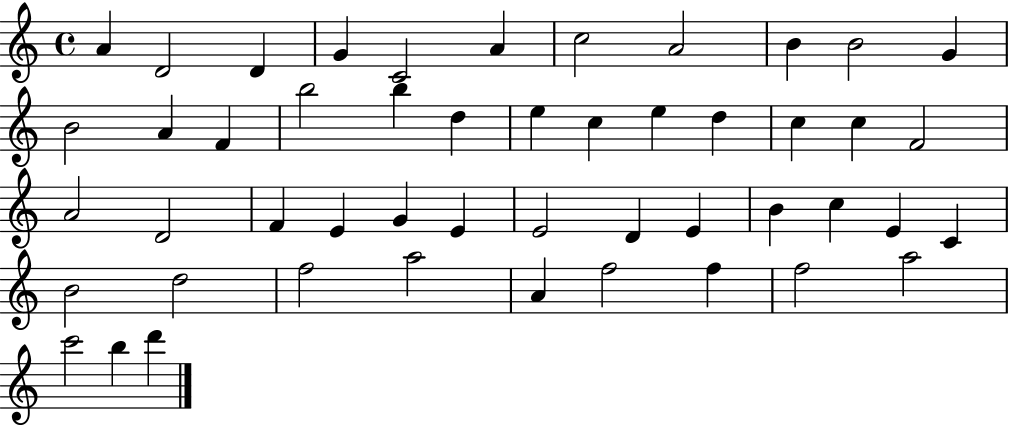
A4/q D4/h D4/q G4/q C4/h A4/q C5/h A4/h B4/q B4/h G4/q B4/h A4/q F4/q B5/h B5/q D5/q E5/q C5/q E5/q D5/q C5/q C5/q F4/h A4/h D4/h F4/q E4/q G4/q E4/q E4/h D4/q E4/q B4/q C5/q E4/q C4/q B4/h D5/h F5/h A5/h A4/q F5/h F5/q F5/h A5/h C6/h B5/q D6/q